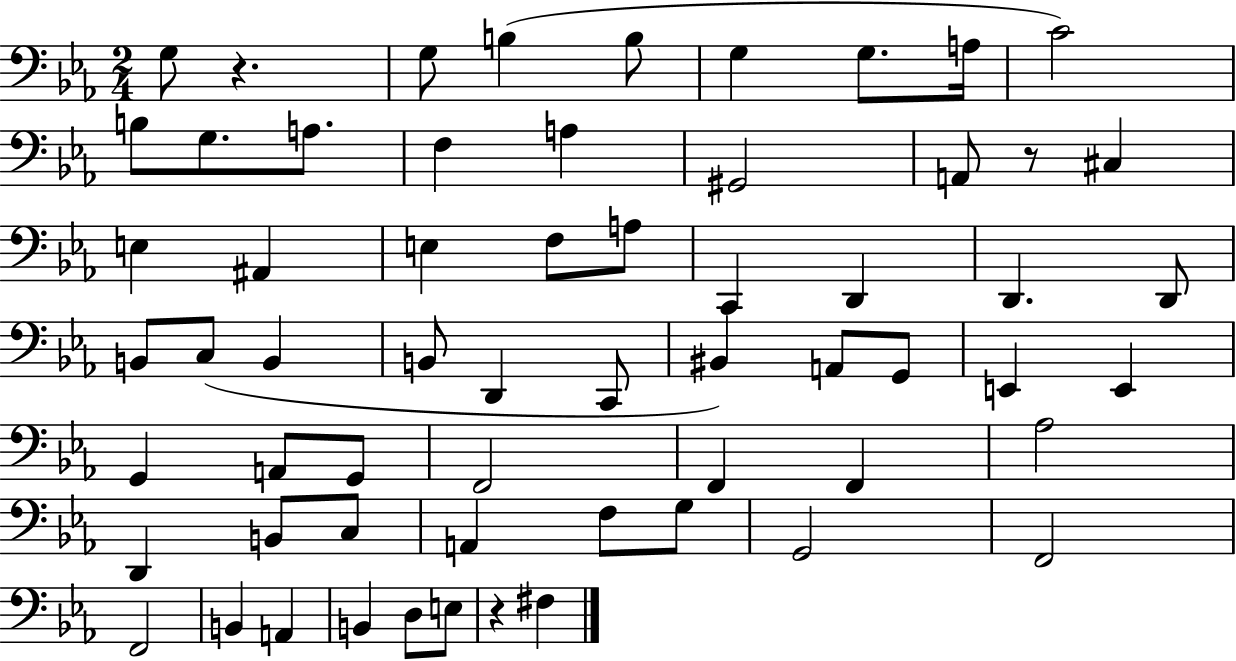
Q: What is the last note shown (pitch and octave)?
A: F#3